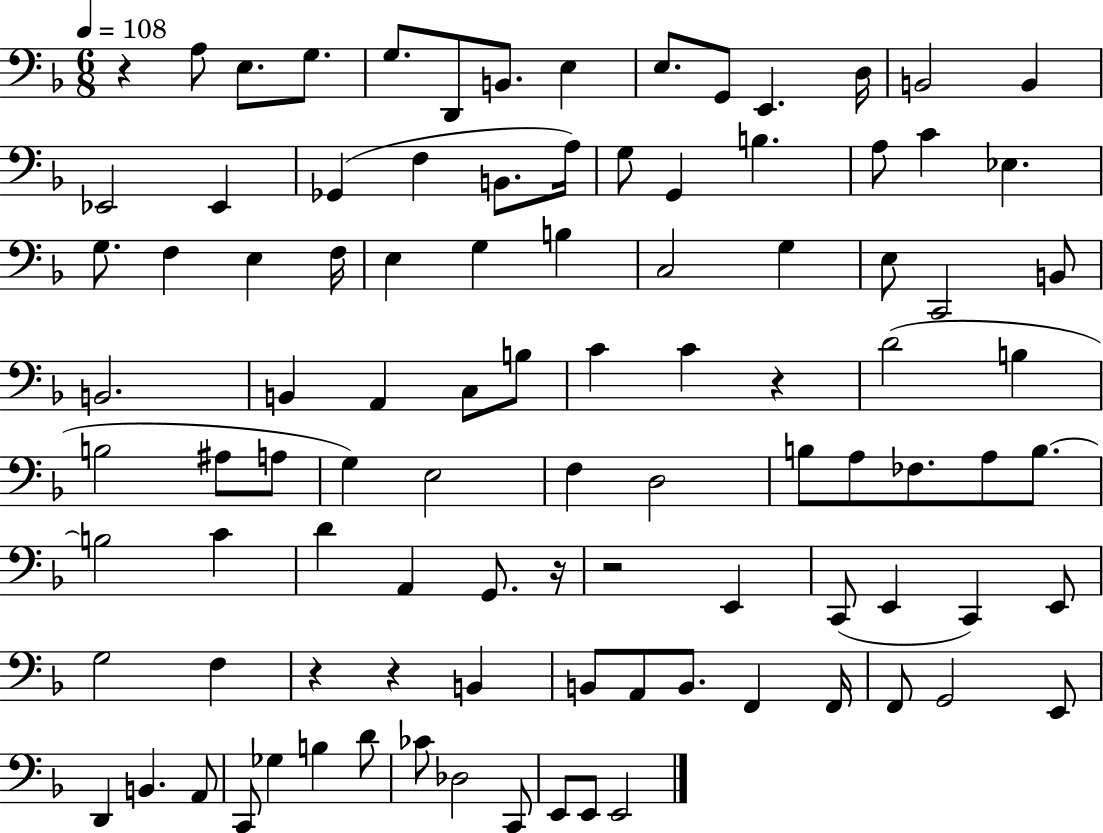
X:1
T:
M:6/8
L:1/8
Q:1/4=108
K:F clef=bass
z2 A, E,3/2 G,3/2 | G,3/2 D,, =B,,3/2 E,2 | E,3/2 G,, E,,3 D,/2 | =B,,4 =B,,2 |
_E,,4 _E,,2 | (_G,,2 F,2 =B,,3/2 A,/2) | G, G,,2 =B,3 | A, C2 _E,3 |
G,3/2 F,2 E,2 F,/2 | E,2 G,2 =B,2 | C,4 G,2 | E, C,,4 =B,, |
=B,,6 | =B,,2 A,,2 C, =B, | C2 C2 z2 | (D4 =B,2 |
=B,4 ^A, =A, | G,2) E,4 | F,2 D,4 | =B, A, _F,3/2 A, =B,3/2- |
=B,4 C2 | D2 A,,2 G,,3/2 z/2 | z4 E,,2 | (C,, E,,2 C,,2) E,, |
G,4 F,2 | z2 z2 =B,,2 | =B,, A,, =B,,3/2 F,,2 F,,/2 | F,, G,,4 E,, |
D,,2 =B,,3 A,, | C,, _G,2 =B,2 D | _C _D,4 =C,, | E,, E,, E,,4 |]